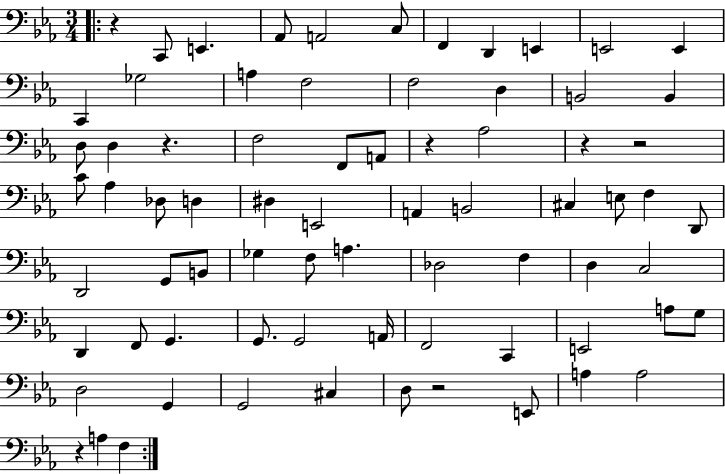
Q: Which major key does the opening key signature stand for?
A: Eb major